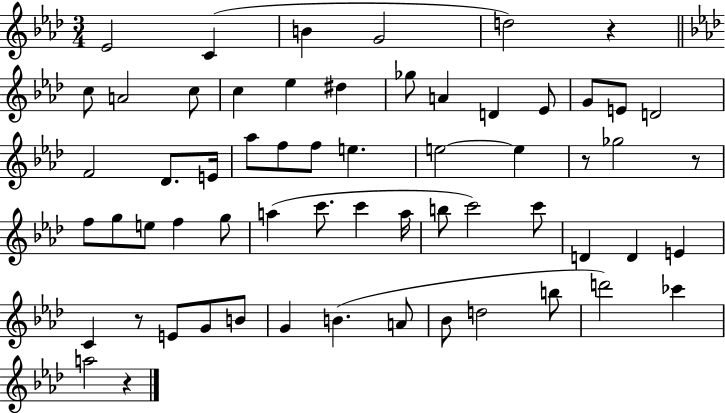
{
  \clef treble
  \numericTimeSignature
  \time 3/4
  \key aes \major
  ees'2 c'4( | b'4 g'2 | d''2) r4 | \bar "||" \break \key aes \major c''8 a'2 c''8 | c''4 ees''4 dis''4 | ges''8 a'4 d'4 ees'8 | g'8 e'8 d'2 | \break f'2 des'8. e'16 | aes''8 f''8 f''8 e''4. | e''2~ e''4 | r8 ges''2 r8 | \break f''8 g''8 e''8 f''4 g''8 | a''4( c'''8. c'''4 a''16 | b''8 c'''2) c'''8 | d'4 d'4 e'4 | \break c'4 r8 e'8 g'8 b'8 | g'4 b'4.( a'8 | bes'8 d''2 b''8 | d'''2) ces'''4 | \break a''2 r4 | \bar "|."
}